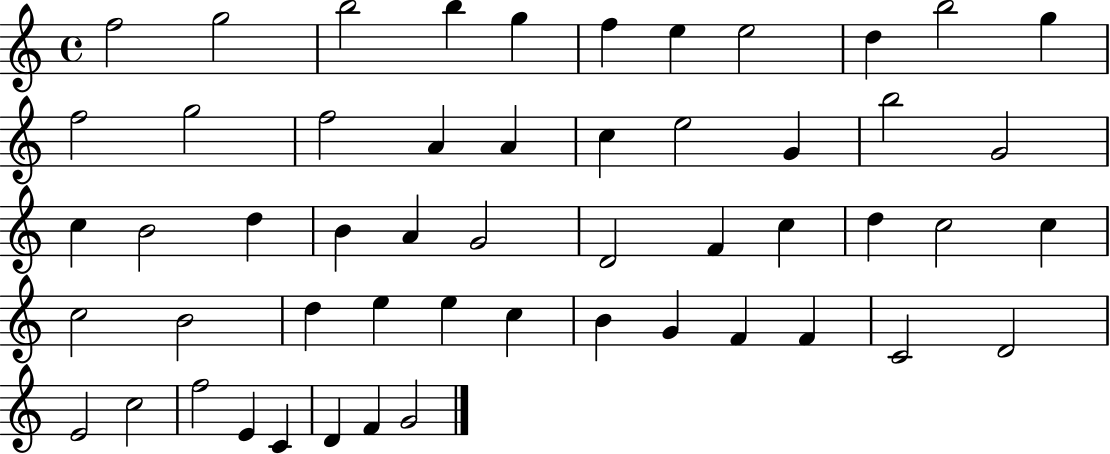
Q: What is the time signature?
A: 4/4